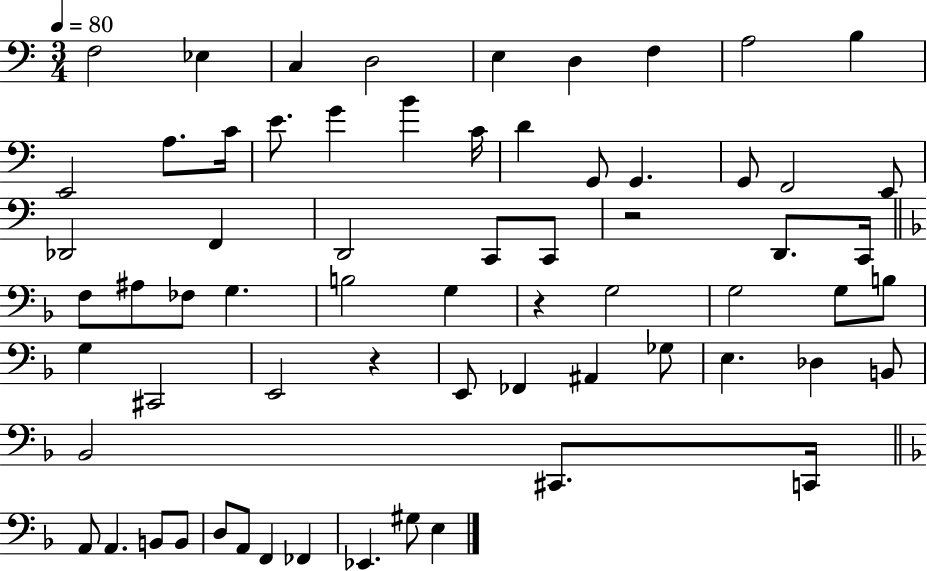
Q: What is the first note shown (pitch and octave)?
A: F3